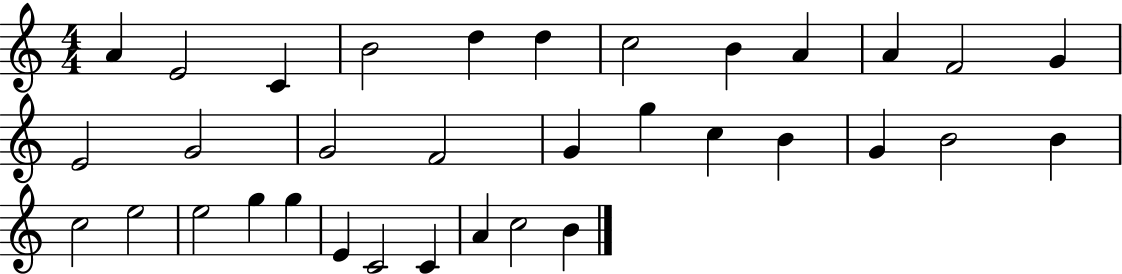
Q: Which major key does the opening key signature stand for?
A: C major